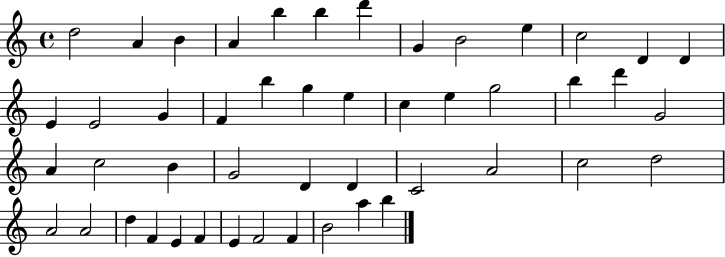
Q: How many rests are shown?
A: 0